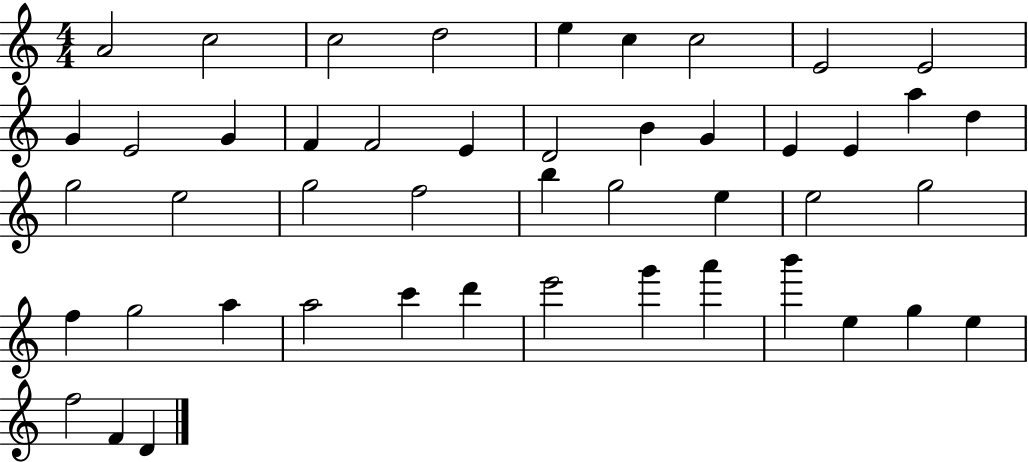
{
  \clef treble
  \numericTimeSignature
  \time 4/4
  \key c \major
  a'2 c''2 | c''2 d''2 | e''4 c''4 c''2 | e'2 e'2 | \break g'4 e'2 g'4 | f'4 f'2 e'4 | d'2 b'4 g'4 | e'4 e'4 a''4 d''4 | \break g''2 e''2 | g''2 f''2 | b''4 g''2 e''4 | e''2 g''2 | \break f''4 g''2 a''4 | a''2 c'''4 d'''4 | e'''2 g'''4 a'''4 | b'''4 e''4 g''4 e''4 | \break f''2 f'4 d'4 | \bar "|."
}